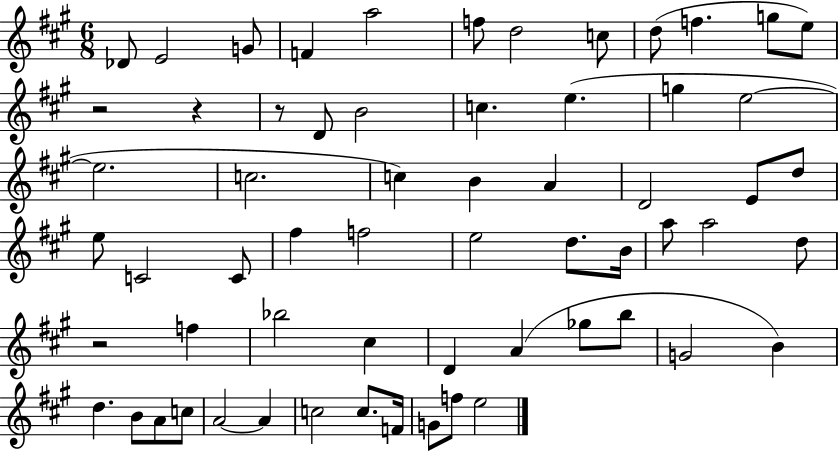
X:1
T:
M:6/8
L:1/8
K:A
_D E4 =G | =F2 a4 | =f d4 =c | (d =f3 =g e) |
z4 z2 | z D B4 | =c3 (e3 | =g2 e4- |
e6 | =c6 | =c2) B2 A2 | D4 E d |
e =C4 =C | f2 =f4 | e4 d3/2 B/2 | a a4 d |
z4 =f2 | _b4 c2 | D2 (A2 _g b | =G4 B2) |
d3 B A =c | A4- A2 | =c4 =c3/2 =F/2 | =G =f e4 |]